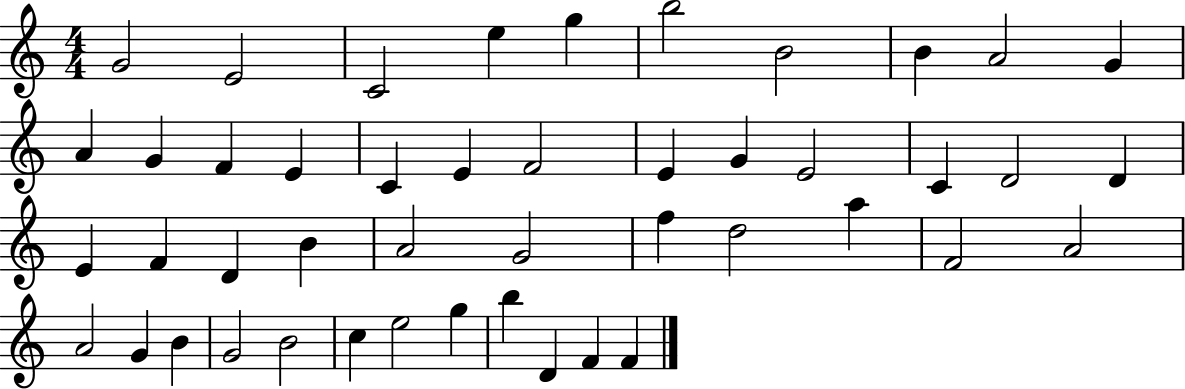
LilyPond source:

{
  \clef treble
  \numericTimeSignature
  \time 4/4
  \key c \major
  g'2 e'2 | c'2 e''4 g''4 | b''2 b'2 | b'4 a'2 g'4 | \break a'4 g'4 f'4 e'4 | c'4 e'4 f'2 | e'4 g'4 e'2 | c'4 d'2 d'4 | \break e'4 f'4 d'4 b'4 | a'2 g'2 | f''4 d''2 a''4 | f'2 a'2 | \break a'2 g'4 b'4 | g'2 b'2 | c''4 e''2 g''4 | b''4 d'4 f'4 f'4 | \break \bar "|."
}